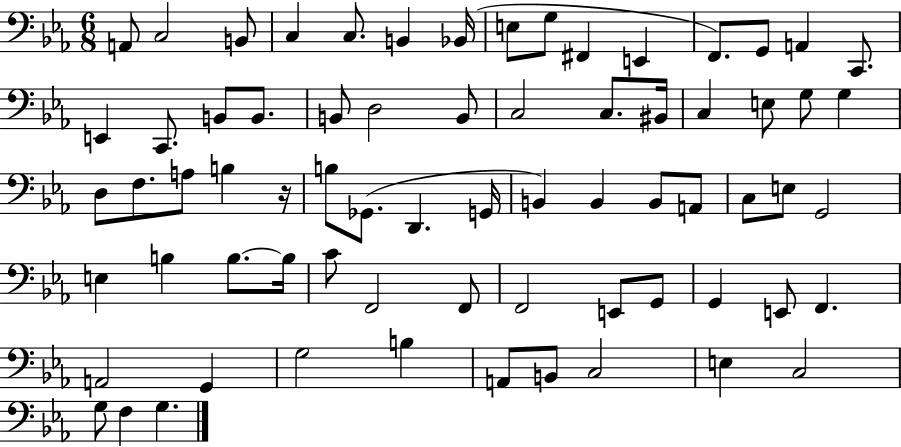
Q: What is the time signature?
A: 6/8